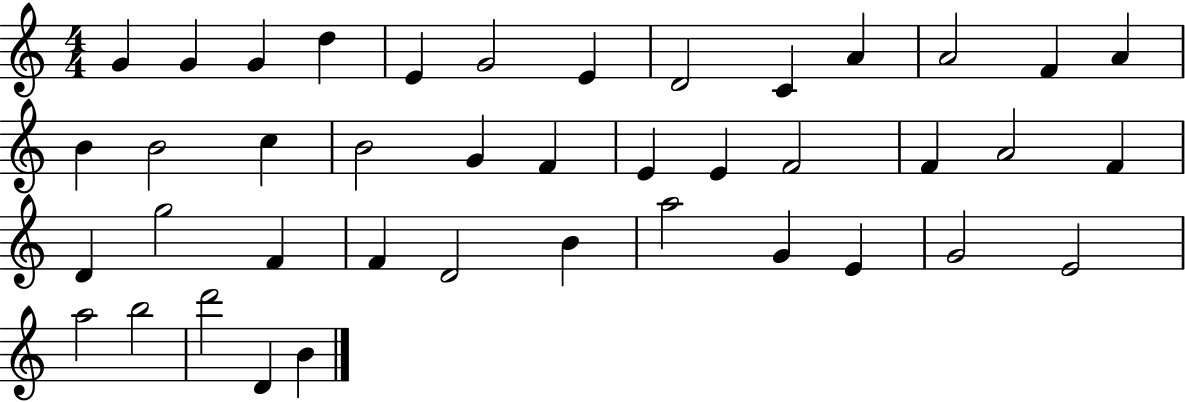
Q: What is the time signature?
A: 4/4